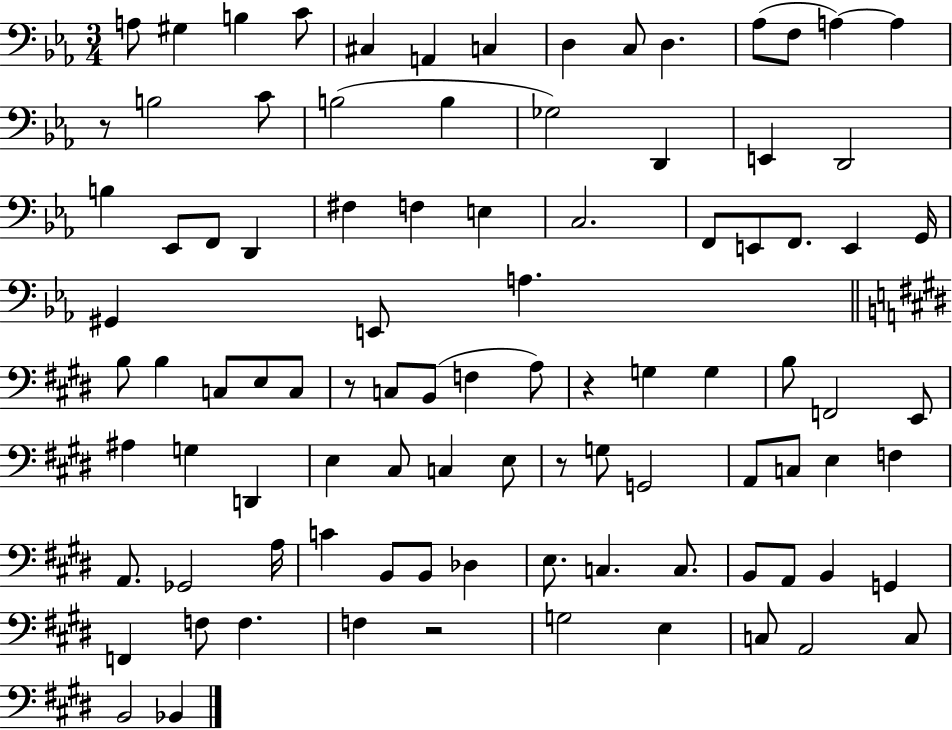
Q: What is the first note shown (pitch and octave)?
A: A3